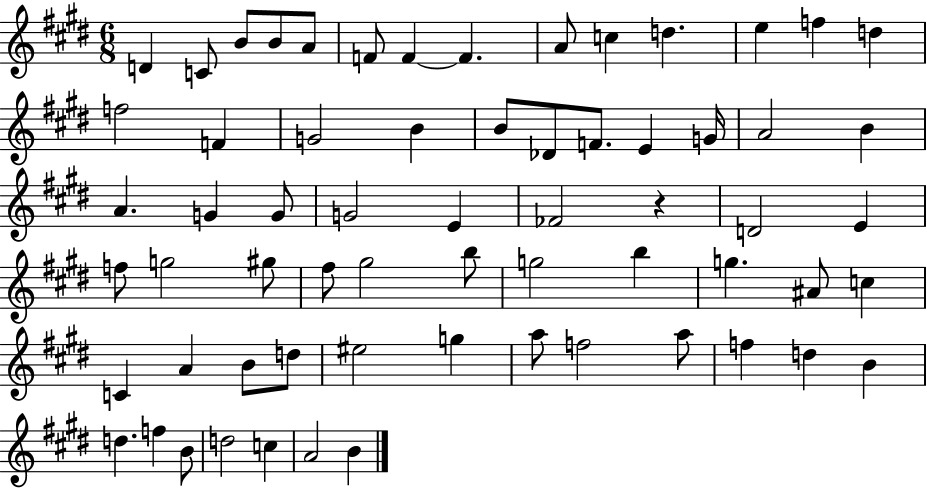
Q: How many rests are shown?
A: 1